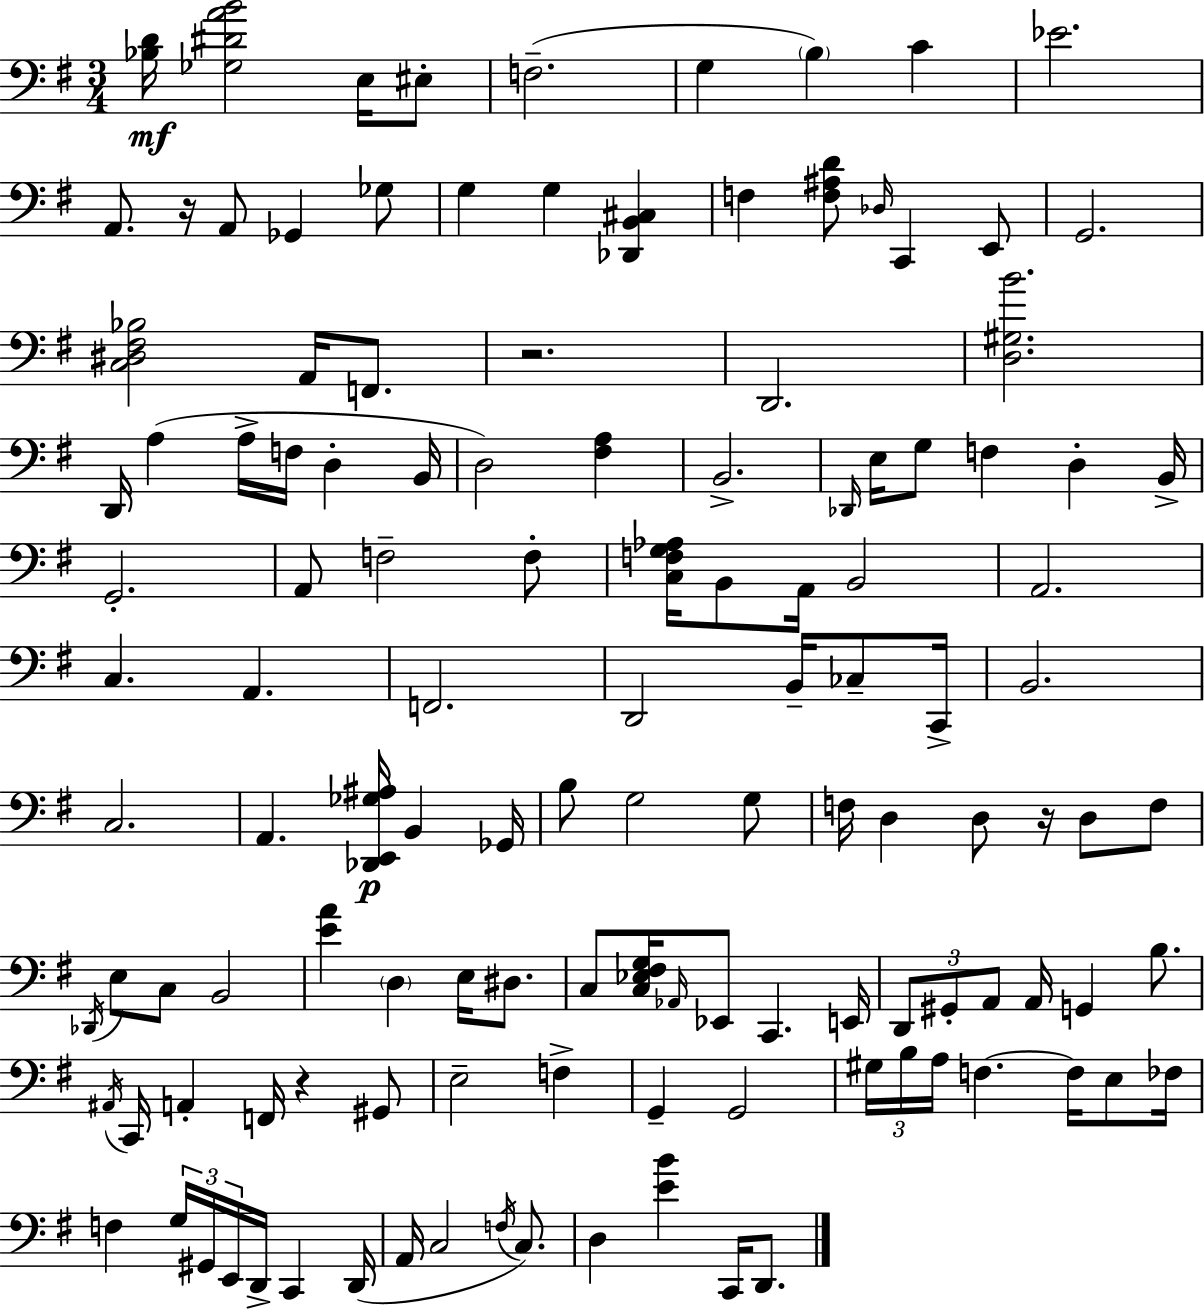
[Bb3,D4]/s [Gb3,D#4,A4,B4]/h E3/s E#3/e F3/h. G3/q B3/q C4/q Eb4/h. A2/e. R/s A2/e Gb2/q Gb3/e G3/q G3/q [Db2,B2,C#3]/q F3/q [F3,A#3,D4]/e {Db3/s} C2/q E2/e G2/h. [C3,D#3,F#3,Bb3]/h A2/s F2/e. R/h. D2/h. [D3,G#3,B4]/h. D2/s A3/q A3/s F3/s D3/q B2/s D3/h [F#3,A3]/q B2/h. {Db2/s} E3/s G3/e F3/q D3/q B2/s G2/h. A2/e F3/h F3/e [C3,F3,G3,Ab3]/s B2/e A2/s B2/h A2/h. C3/q. A2/q. F2/h. D2/h B2/s Cb3/e C2/s B2/h. C3/h. A2/q. [Db2,E2,Gb3,A#3]/s B2/q Gb2/s B3/e G3/h G3/e F3/s D3/q D3/e R/s D3/e F3/e {Db2/s} E3/e C3/e B2/h [E4,A4]/q D3/q E3/s D#3/e. C3/e [C3,Eb3,F#3,G3]/s {Ab2/s} Eb2/e C2/q. E2/s 3(D2/e G#2/e A2/e) A2/s G2/q B3/e. {A#2/s} C2/s A2/q F2/s R/q G#2/e E3/h F3/q G2/q G2/h 3(G#3/s B3/s A3/s) F3/q. F3/s E3/e Fb3/s F3/q 3(G3/s G#2/s E2/s) D2/s C2/q D2/s A2/s C3/h {F3/s} C3/e. D3/q [E4,B4]/q C2/s D2/e.